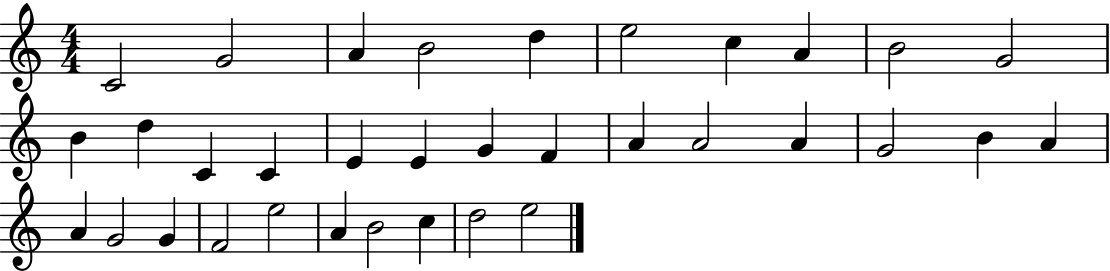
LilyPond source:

{
  \clef treble
  \numericTimeSignature
  \time 4/4
  \key c \major
  c'2 g'2 | a'4 b'2 d''4 | e''2 c''4 a'4 | b'2 g'2 | \break b'4 d''4 c'4 c'4 | e'4 e'4 g'4 f'4 | a'4 a'2 a'4 | g'2 b'4 a'4 | \break a'4 g'2 g'4 | f'2 e''2 | a'4 b'2 c''4 | d''2 e''2 | \break \bar "|."
}